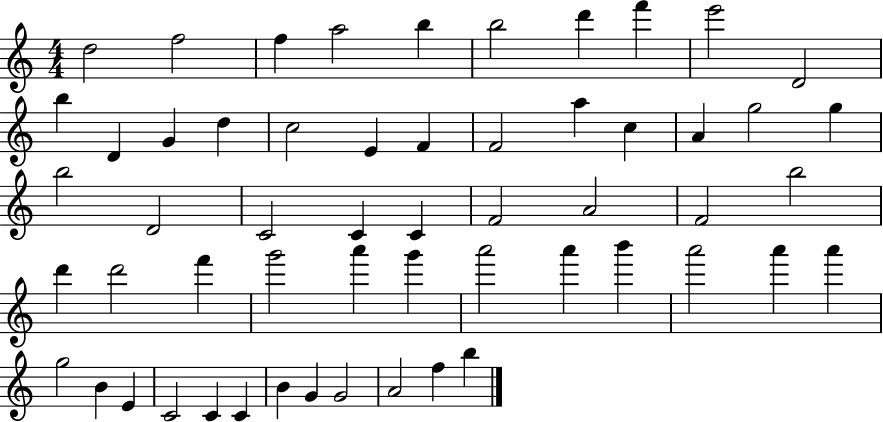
X:1
T:
M:4/4
L:1/8
K:C
d4 f4 | f2 a4 b2 | b4 d'2 f'2 | e'4 D4 |
b2 D2 G2 d2 | c4 E2 F2 | F4 a2 c2 | A2 g4 g2 |
b4 D4 | C4 C2 C2 | F4 A4 | F4 b4 |
d'2 d'4 f'2 | g'4 a'2 g'2 | a'4 a'2 b'2 | a'4 a'2 a'2 |
g4 B2 E2 | C4 C2 C2 | B2 G2 G4 | A4 f2 b2 |]